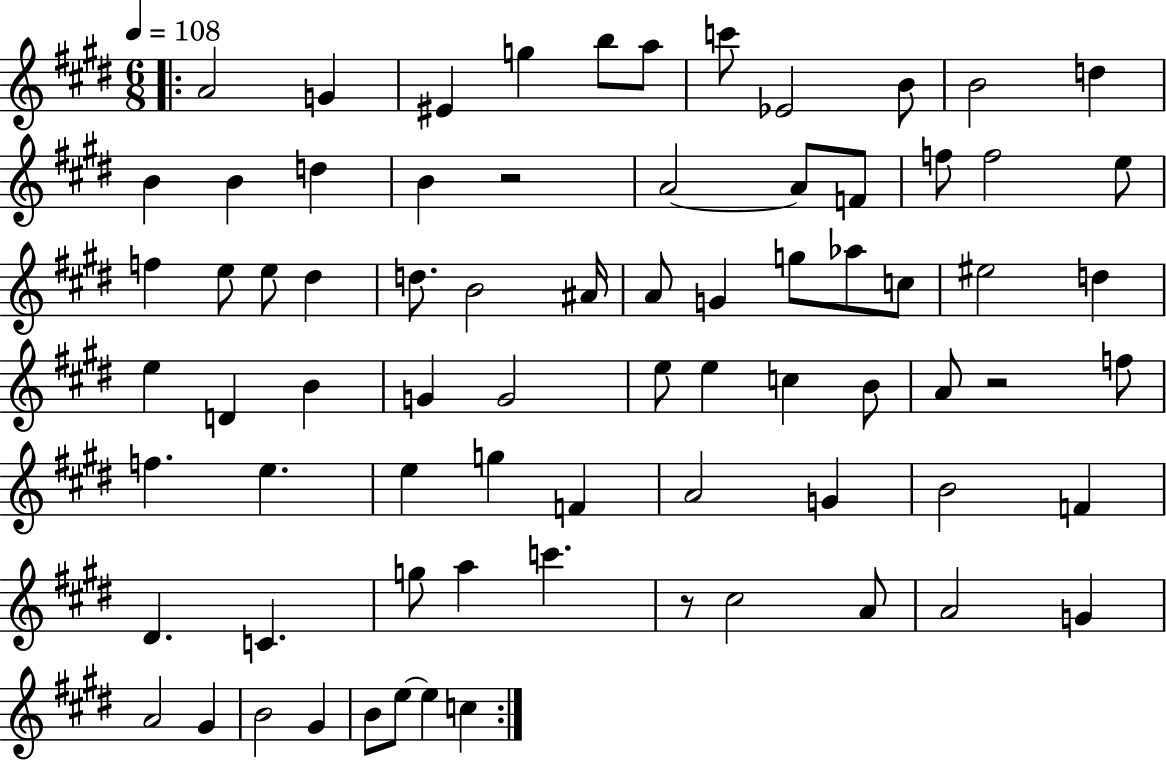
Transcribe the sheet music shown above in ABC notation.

X:1
T:
M:6/8
L:1/8
Q:1/4=108
K:E
|: A4 =G2 | ^E2 =g2 b a | =c' _E4 B | B4 =d2 |
B2 B2 =d2 | B2 z4 | A4- A =F | =f =f4 e |
=f2 e e d2 | =d3/2 B4 ^A/2 | A =G2 =g _a =c | ^e4 =d2 |
e2 =D2 B2 | =G2 =G4 | e e2 =c2 B | A z4 =f |
=f3 e3 | e2 =g2 =F2 | A4 =G2 | B4 =F2 |
D3 =C3 | =g a2 =c'3 | z c4 A | A4 =G2 |
A4 G2 | B4 G2 | B e- e2 =c2 :|